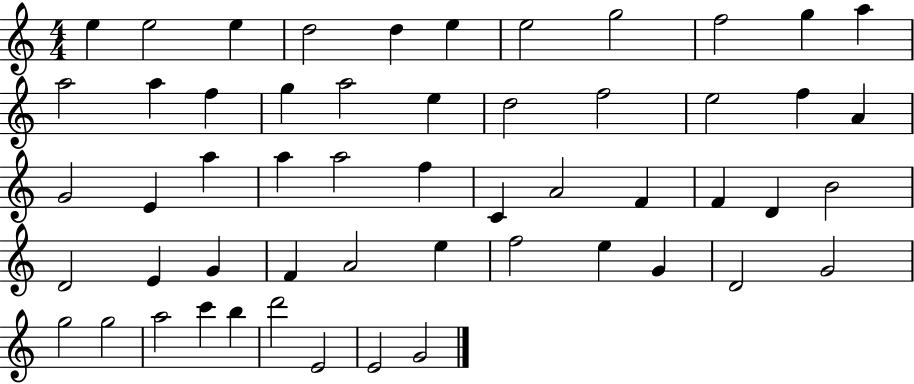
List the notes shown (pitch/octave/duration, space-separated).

E5/q E5/h E5/q D5/h D5/q E5/q E5/h G5/h F5/h G5/q A5/q A5/h A5/q F5/q G5/q A5/h E5/q D5/h F5/h E5/h F5/q A4/q G4/h E4/q A5/q A5/q A5/h F5/q C4/q A4/h F4/q F4/q D4/q B4/h D4/h E4/q G4/q F4/q A4/h E5/q F5/h E5/q G4/q D4/h G4/h G5/h G5/h A5/h C6/q B5/q D6/h E4/h E4/h G4/h